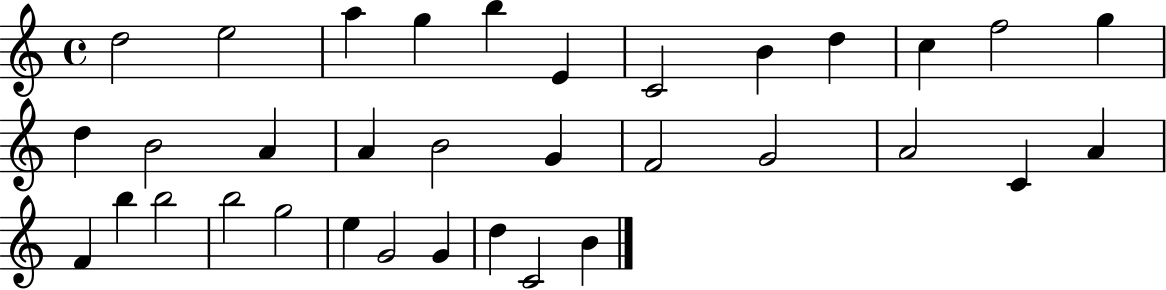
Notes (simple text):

D5/h E5/h A5/q G5/q B5/q E4/q C4/h B4/q D5/q C5/q F5/h G5/q D5/q B4/h A4/q A4/q B4/h G4/q F4/h G4/h A4/h C4/q A4/q F4/q B5/q B5/h B5/h G5/h E5/q G4/h G4/q D5/q C4/h B4/q